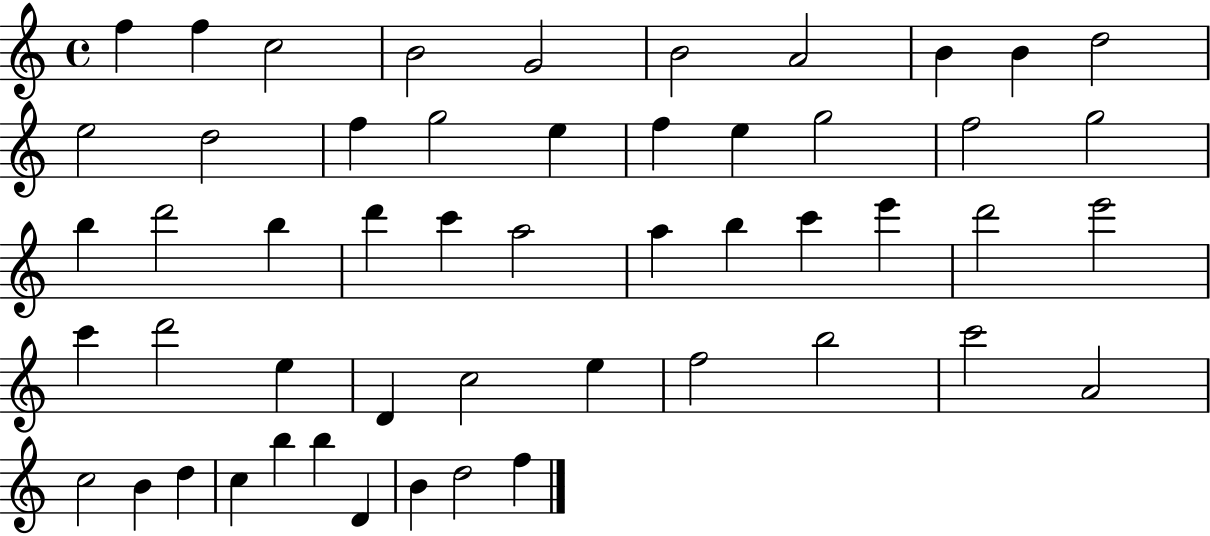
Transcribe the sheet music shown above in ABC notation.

X:1
T:
M:C
L:1/8
K:C
f2 f2 c4 | B4 G4 | B4 A4 | B2 B2 d4 |
e4 d4 | f2 g4 e2 | f2 e2 g4 | f4 g4 |
b2 d'4 b2 | d'2 c'2 a4 | a2 b2 c'2 e'2 | d'4 e'4 |
c'2 d'4 e2 | D2 c4 e2 | f4 b4 | c'4 A4 |
c4 B2 d2 | c2 b2 b2 D2 | B2 d4 f2 |]